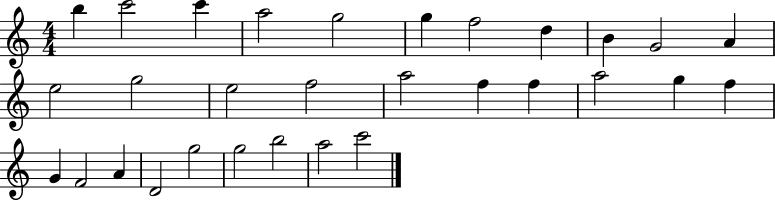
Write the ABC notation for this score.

X:1
T:
M:4/4
L:1/8
K:C
b2 c'4 c'2 | a4 g4 | g2 f4 d2 | B2 G4 A2 |
e4 g4 | e4 f4 | a4 f2 f2 | a4 g2 f2 |
G2 F4 A2 | D4 g4 | g4 b4 | a4 c'4 |]